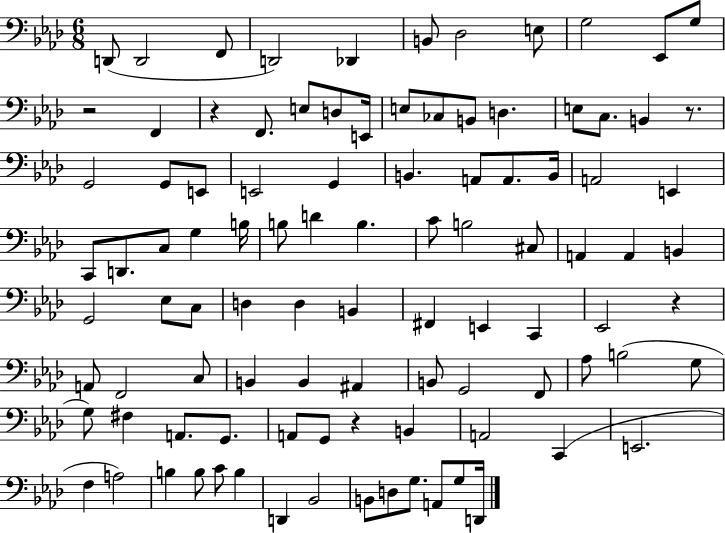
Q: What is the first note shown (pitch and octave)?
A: D2